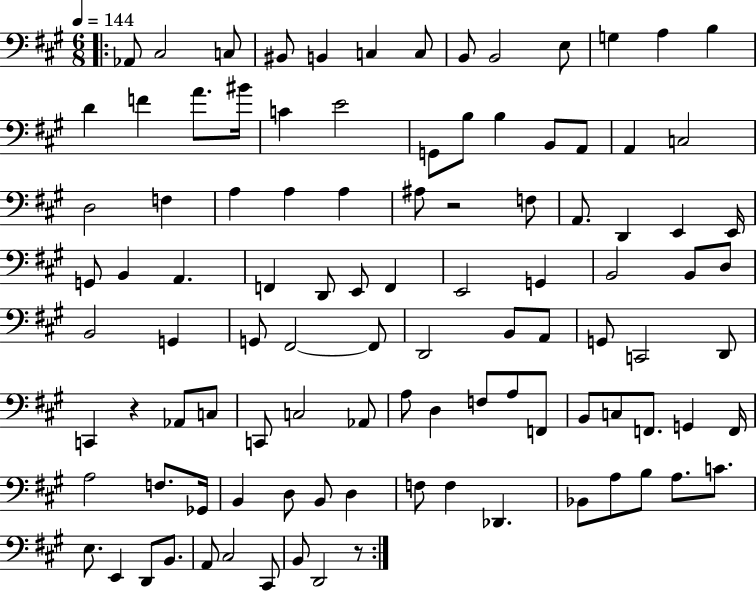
{
  \clef bass
  \numericTimeSignature
  \time 6/8
  \key a \major
  \tempo 4 = 144
  \repeat volta 2 { \bar ".|:" aes,8 cis2 c8 | bis,8 b,4 c4 c8 | b,8 b,2 e8 | g4 a4 b4 | \break d'4 f'4 a'8. bis'16 | c'4 e'2 | g,8 b8 b4 b,8 a,8 | a,4 c2 | \break d2 f4 | a4 a4 a4 | ais8 r2 f8 | a,8. d,4 e,4 e,16 | \break g,8 b,4 a,4. | f,4 d,8 e,8 f,4 | e,2 g,4 | b,2 b,8 d8 | \break b,2 g,4 | g,8 fis,2~ fis,8 | d,2 b,8 a,8 | g,8 c,2 d,8 | \break c,4 r4 aes,8 c8 | c,8 c2 aes,8 | a8 d4 f8 a8 f,8 | b,8 c8 f,8. g,4 f,16 | \break a2 f8. ges,16 | b,4 d8 b,8 d4 | f8 f4 des,4. | bes,8 a8 b8 a8. c'8. | \break e8. e,4 d,8 b,8. | a,8 cis2 cis,8 | b,8 d,2 r8 | }
}